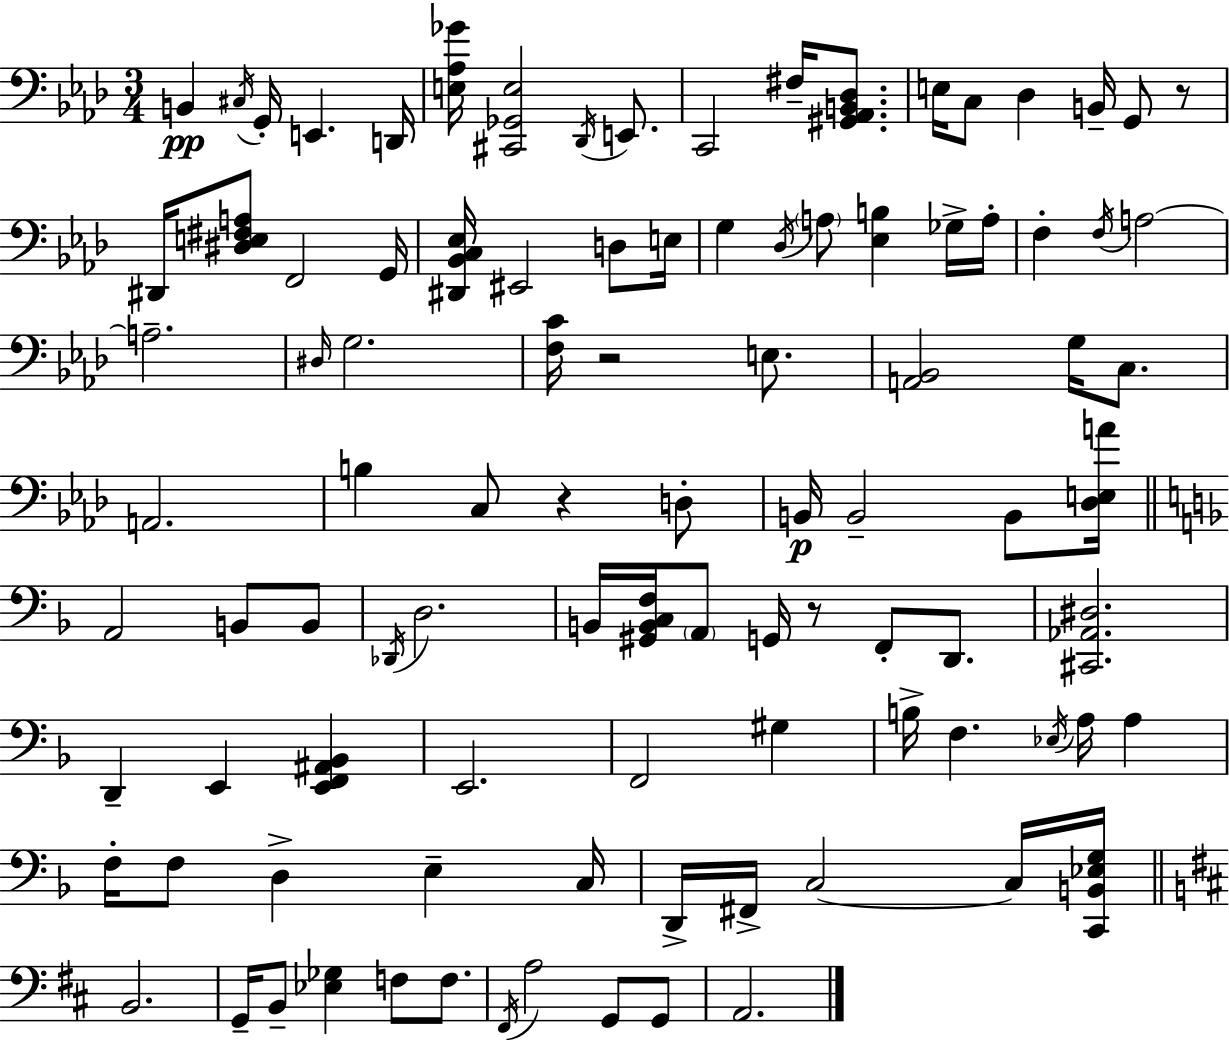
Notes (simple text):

B2/q {C#3/s} G2/s E2/q. D2/s [E3,Ab3,Gb4]/s [C#2,Gb2,E3]/h {Db2/s} E2/e. C2/h F#3/s [G#2,Ab2,B2,Db3]/e. E3/s C3/e Db3/q B2/s G2/e R/e D#2/s [D#3,E3,F#3,A3]/e F2/h G2/s [D#2,Bb2,C3,Eb3]/s E#2/h D3/e E3/s G3/q {Db3/s} A3/e [Eb3,B3]/q Gb3/s A3/s F3/q {F3/s} A3/h A3/h. {D#3/s} G3/h. [F3,C4]/s R/h E3/e. [A2,Bb2]/h G3/s C3/e. A2/h. B3/q C3/e R/q D3/e B2/s B2/h B2/e [Db3,E3,A4]/s A2/h B2/e B2/e {Db2/s} D3/h. B2/s [G#2,B2,C3,F3]/s A2/e G2/s R/e F2/e D2/e. [C#2,Ab2,D#3]/h. D2/q E2/q [E2,F2,A#2,Bb2]/q E2/h. F2/h G#3/q B3/s F3/q. {Eb3/s} A3/s A3/q F3/s F3/e D3/q E3/q C3/s D2/s F#2/s C3/h C3/s [C2,B2,Eb3,G3]/s B2/h. G2/s B2/e [Eb3,Gb3]/q F3/e F3/e. {F#2/s} A3/h G2/e G2/e A2/h.